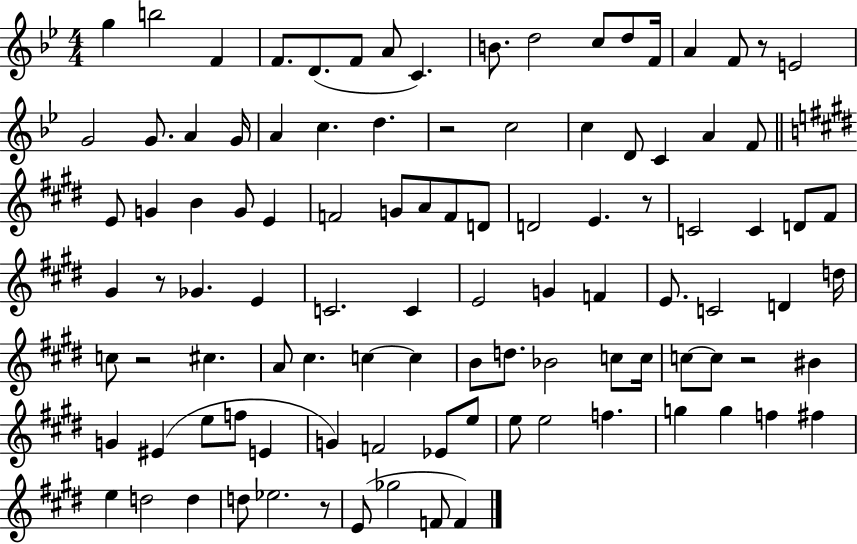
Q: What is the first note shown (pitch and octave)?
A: G5